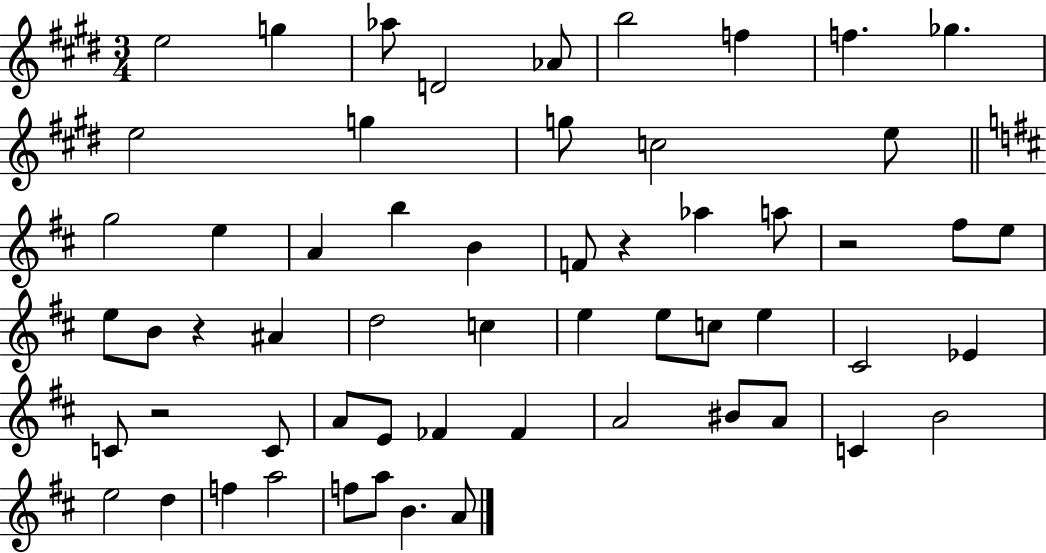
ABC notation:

X:1
T:
M:3/4
L:1/8
K:E
e4 =g2 | _a =D4 _A | b4 =f2 | =f3 _g3 |
e4 =g2 | =g =c4 e ||
K:D
g4 e2 | A2 b2 B2 | =F z2 _a2 =a | z4 f e |
e B z2 ^A2 | d4 =c2 | e2 e =c e2 | C4 _E2 |
=C z4 =C | A E _F2 _F2 | A4 ^B A | =C2 B4 |
e4 d2 | =f2 a4 | =f a B3 A |]